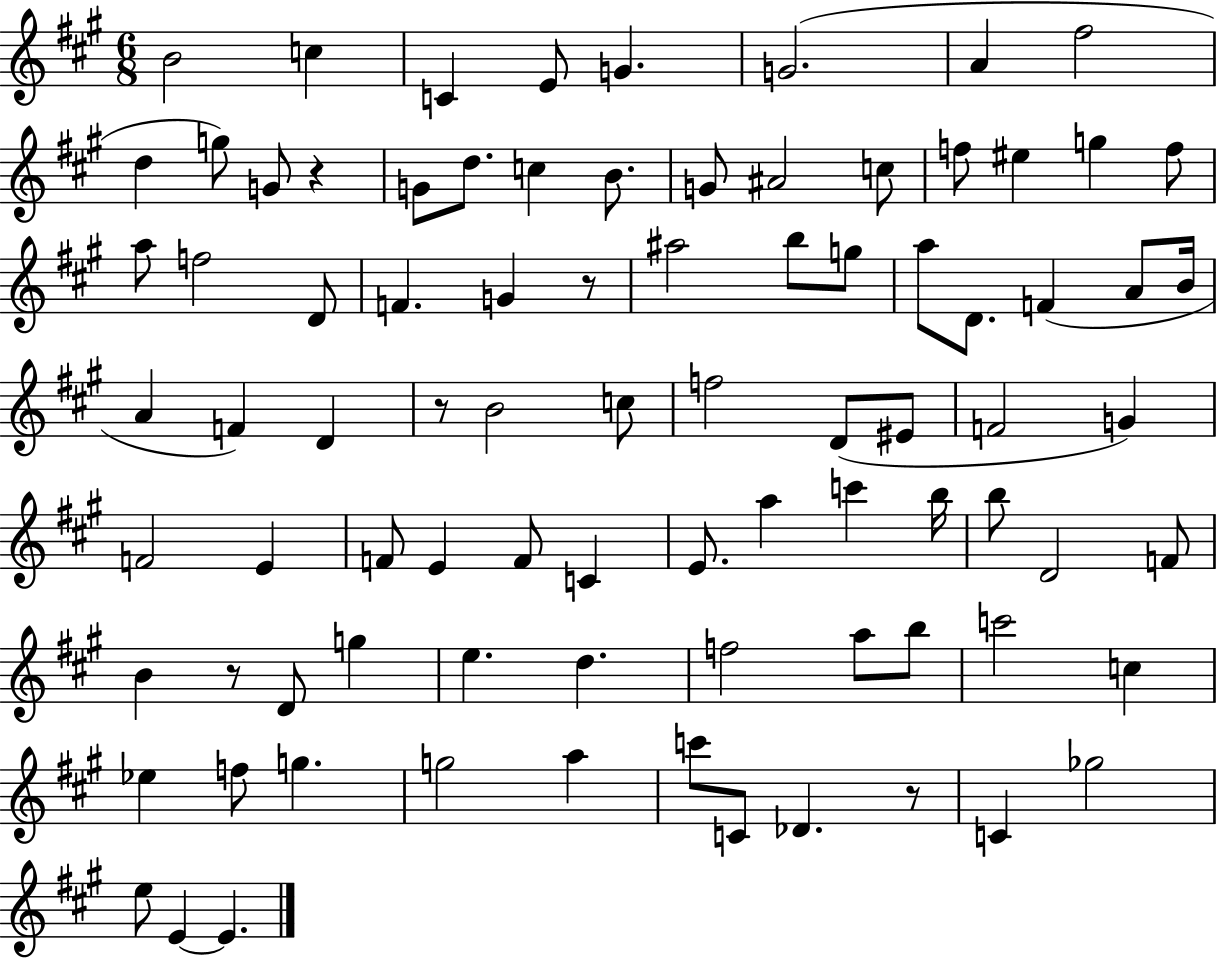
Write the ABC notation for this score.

X:1
T:
M:6/8
L:1/8
K:A
B4 =c2 | =C2 E =G3 | (=G6 | A2 f4 |
d2 =g) =G z2 | =G d3/2 =c2 B3/2 | =G ^A4 =c | =f ^e2 =g2 =f |
a =f4 D | =F3 =G2 z | ^a4 b =g | a D3/2 (=F2 A B/2 |
A2 =F2) D2 | z B4 =c | =f4 (D ^E | =F4 =G2) |
=F4 E2 | =F E2 =F =C2 | E3/2 a2 =c'2 b/2 | b D4 =F |
B2 z D =g2 | e3 d3 | =f4 a b | =c'4 =c2 |
_e2 =f =g3 | =g4 a2 | =c' =C _D3 z | =C2 _g4 |
e E2- E3 |]